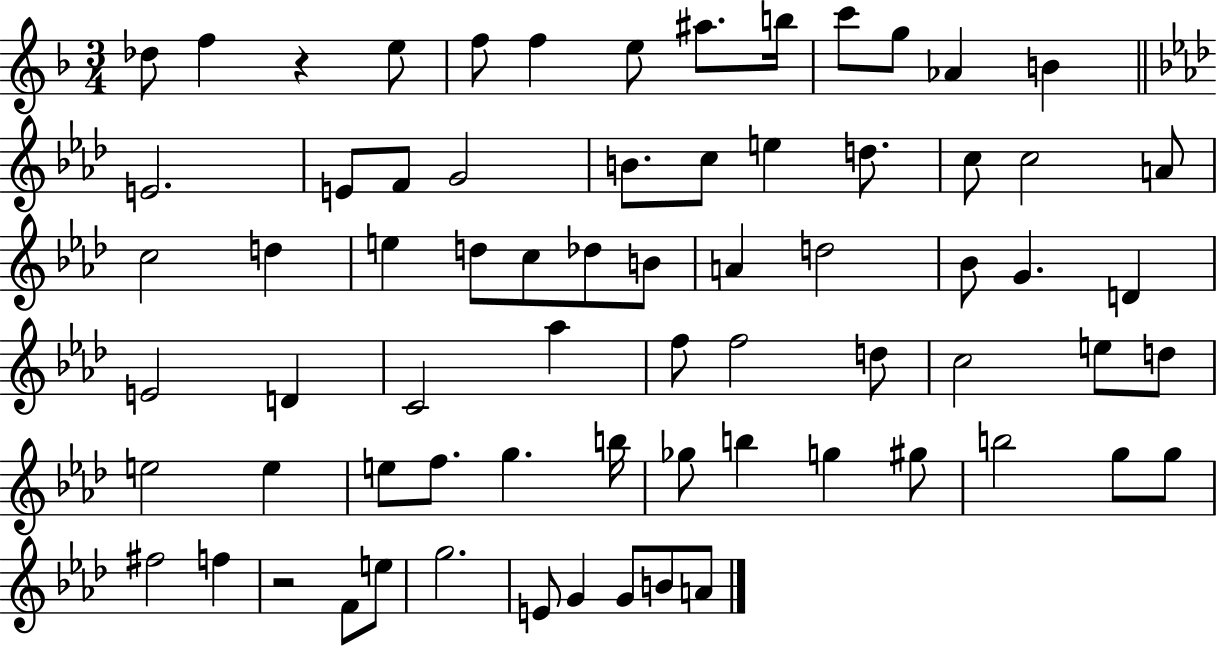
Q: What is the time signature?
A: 3/4